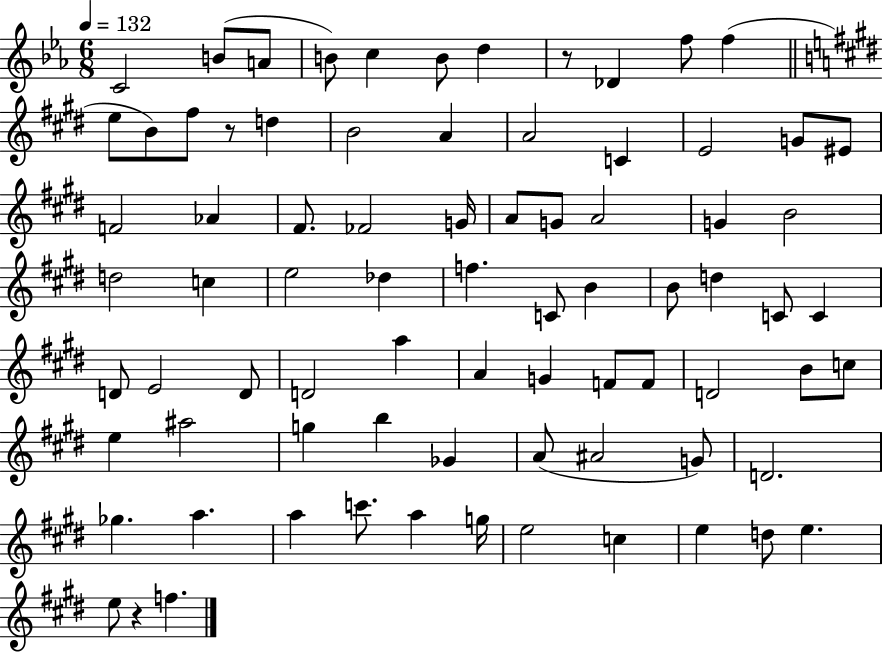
{
  \clef treble
  \numericTimeSignature
  \time 6/8
  \key ees \major
  \tempo 4 = 132
  c'2 b'8( a'8 | b'8) c''4 b'8 d''4 | r8 des'4 f''8 f''4( | \bar "||" \break \key e \major e''8 b'8) fis''8 r8 d''4 | b'2 a'4 | a'2 c'4 | e'2 g'8 eis'8 | \break f'2 aes'4 | fis'8. fes'2 g'16 | a'8 g'8 a'2 | g'4 b'2 | \break d''2 c''4 | e''2 des''4 | f''4. c'8 b'4 | b'8 d''4 c'8 c'4 | \break d'8 e'2 d'8 | d'2 a''4 | a'4 g'4 f'8 f'8 | d'2 b'8 c''8 | \break e''4 ais''2 | g''4 b''4 ges'4 | a'8( ais'2 g'8) | d'2. | \break ges''4. a''4. | a''4 c'''8. a''4 g''16 | e''2 c''4 | e''4 d''8 e''4. | \break e''8 r4 f''4. | \bar "|."
}